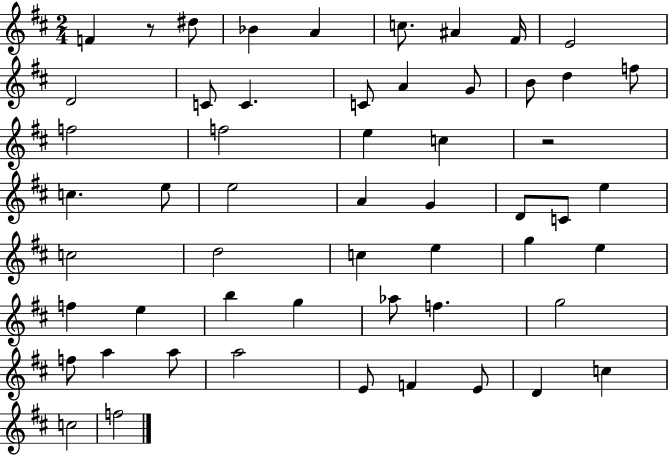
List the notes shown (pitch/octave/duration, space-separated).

F4/q R/e D#5/e Bb4/q A4/q C5/e. A#4/q F#4/s E4/h D4/h C4/e C4/q. C4/e A4/q G4/e B4/e D5/q F5/e F5/h F5/h E5/q C5/q R/h C5/q. E5/e E5/h A4/q G4/q D4/e C4/e E5/q C5/h D5/h C5/q E5/q G5/q E5/q F5/q E5/q B5/q G5/q Ab5/e F5/q. G5/h F5/e A5/q A5/e A5/h E4/e F4/q E4/e D4/q C5/q C5/h F5/h